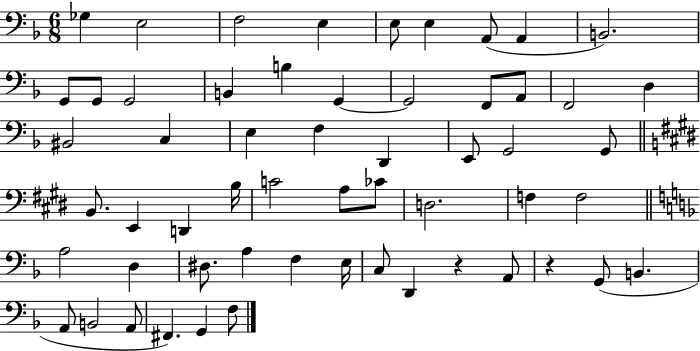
Gb3/q E3/h F3/h E3/q E3/e E3/q A2/e A2/q B2/h. G2/e G2/e G2/h B2/q B3/q G2/q G2/h F2/e A2/e F2/h D3/q B#2/h C3/q E3/q F3/q D2/q E2/e G2/h G2/e B2/e. E2/q D2/q B3/s C4/h A3/e Cb4/e D3/h. F3/q F3/h A3/h D3/q D#3/e. A3/q F3/q E3/s C3/e D2/q R/q A2/e R/q G2/e B2/q. A2/e B2/h A2/e F#2/q. G2/q F3/e